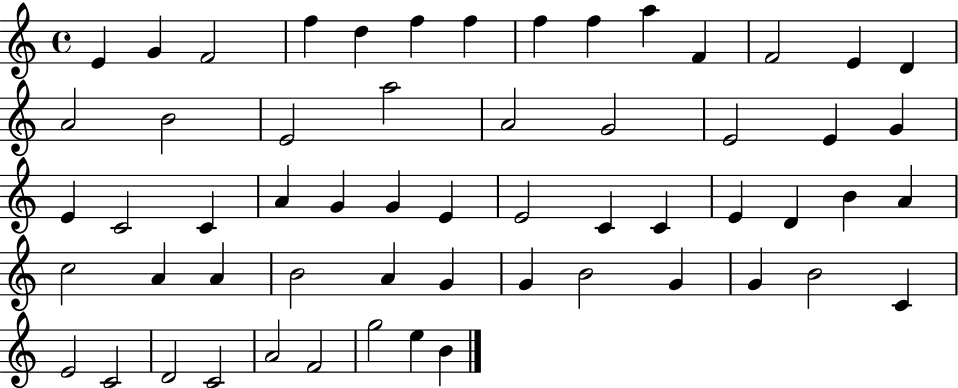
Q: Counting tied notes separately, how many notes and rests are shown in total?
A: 58